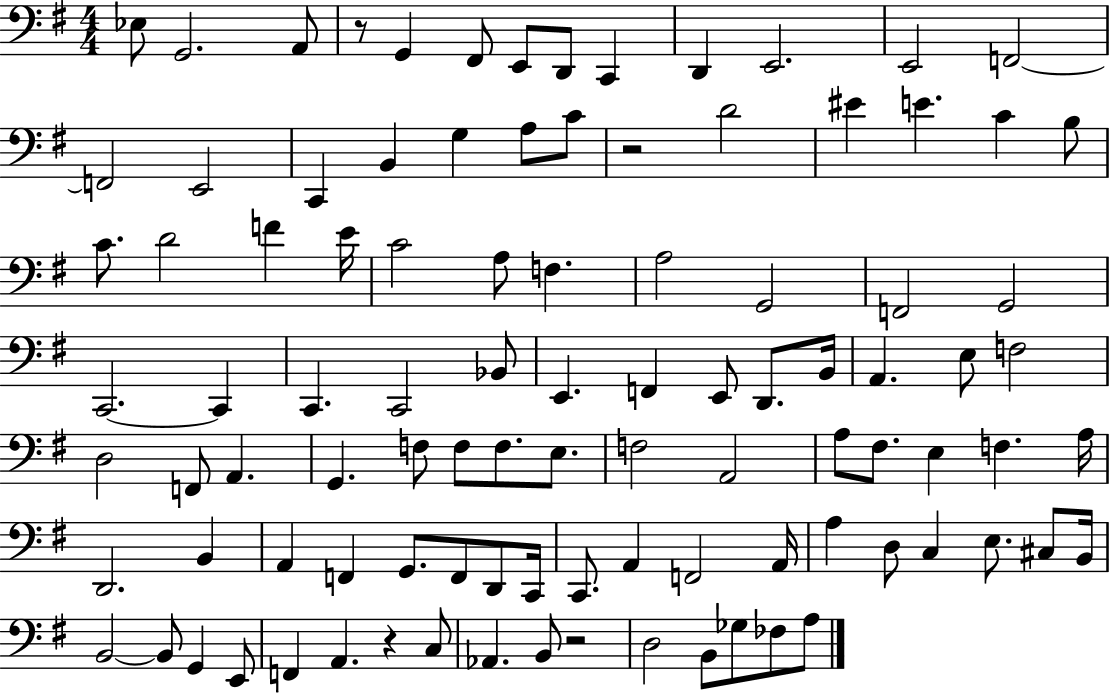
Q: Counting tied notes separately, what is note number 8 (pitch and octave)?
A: C2